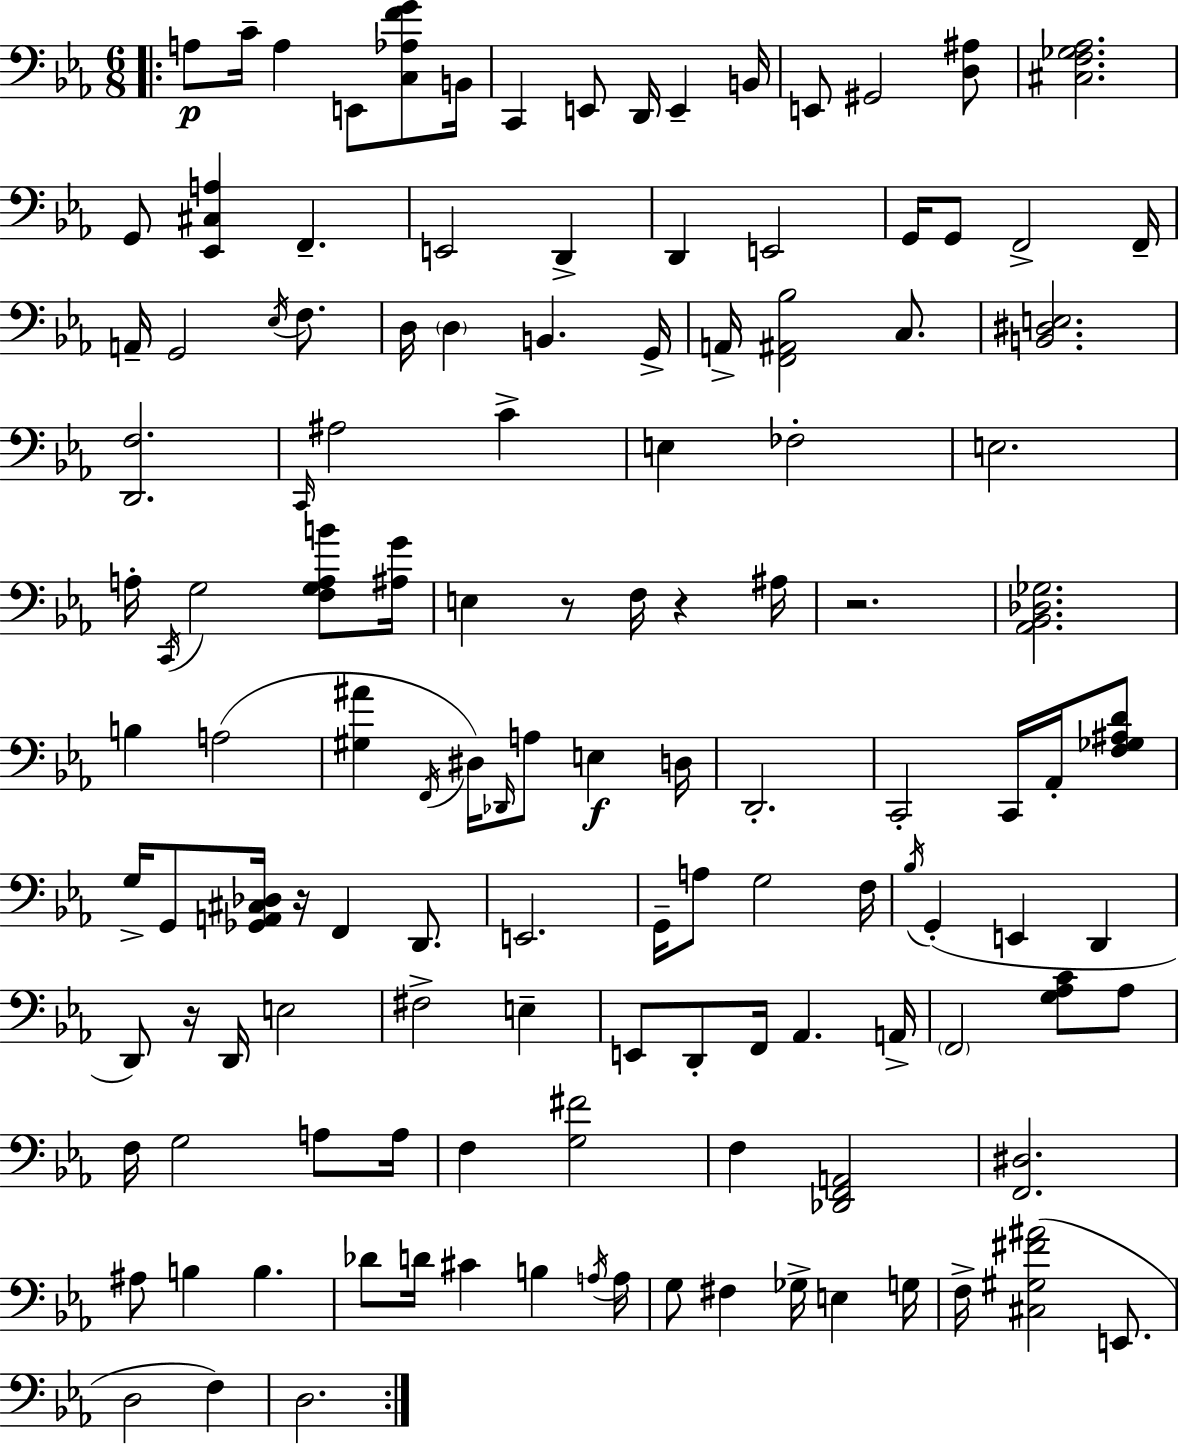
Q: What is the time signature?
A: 6/8